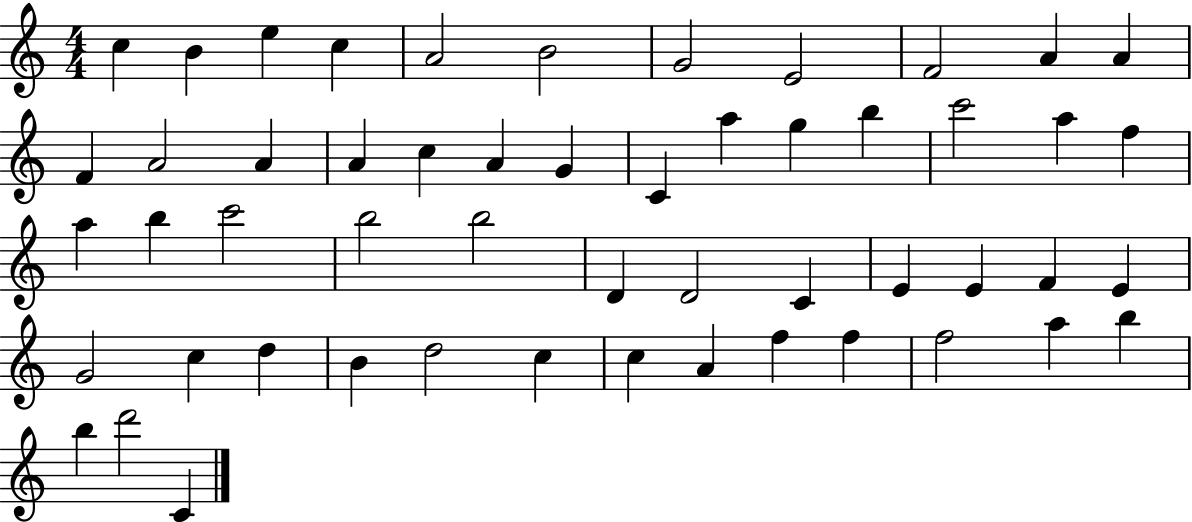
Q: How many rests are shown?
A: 0